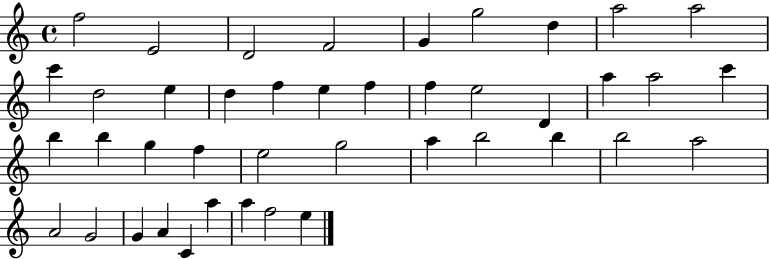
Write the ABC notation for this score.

X:1
T:
M:C
L:1/8
K:C
f4 E4 | D4 F4 | G2 g4 d2 | a4 a4 |
c'2 d4 e2 | d2 f2 e2 f2 | f2 e4 D2 | a2 a4 c'2 |
b2 b2 g2 f2 | e4 g4 | a2 b4 b2 | b4 a4 |
A4 G4 | G2 A2 C2 a2 | a2 f4 e2 |]